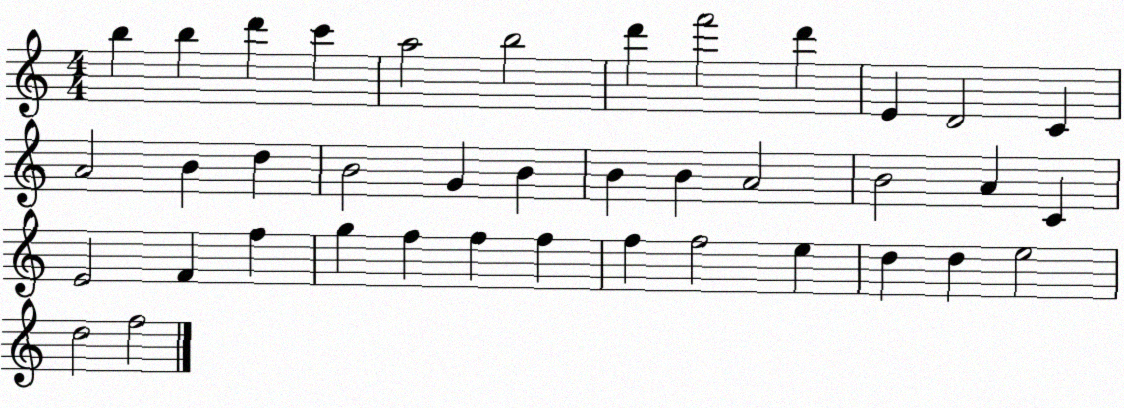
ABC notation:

X:1
T:
M:4/4
L:1/8
K:C
b2 b2 d'2 c'2 | a4 b4 | d'2 f'4 d'2 | E2 D4 C2 |
A4 B2 d2 | B4 G2 B2 | B2 B2 A4 | B4 A2 C2 |
E4 F2 f2 | g2 f2 f2 f2 | f2 f4 e2 | d2 d2 e4 |
d4 f4 |]